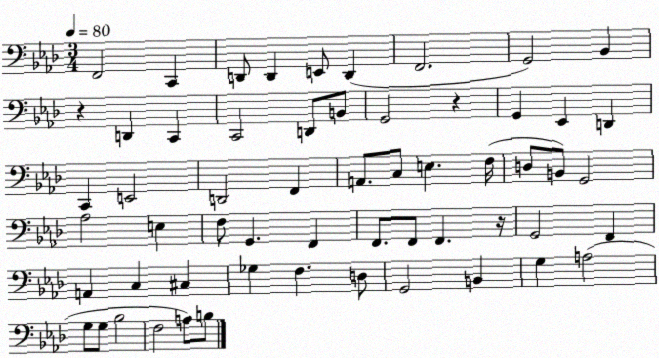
X:1
T:
M:3/4
L:1/8
Q:1/4=80
K:Ab clef=bass
F,,4 C,,2 | =D,, =D,,2 =E,, (=D,,2 | F,,6 | G,,4) B,,2 |
z2 =D,,2 C,,2 | C,,4 =D,, =B,, | G,,4 z2 | G,,2 E,,2 =D,,2 |
C,,2 =E,,4 | =D,,4 F,,2 | =A,,3/2 C, =E,3 (F,/2 | =D, =B,,) G,,4 |
A,4 =E,2 | F, G,,3 F,,2 | F,,3/2 F,, F,,3 z/2 | G,,4 F,,2 |
=A,,2 C,2 ^C,2 | _G,2 F,3 =D, | G,,4 =B,,2 | G,2 (=A,4 |
G, G, B,4 | F,4 =A,) =B, |]